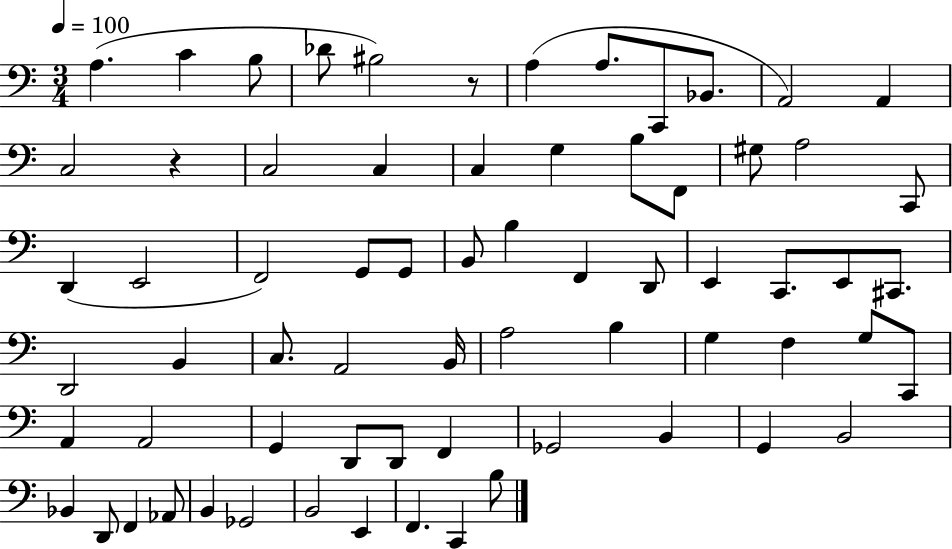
A3/q. C4/q B3/e Db4/e B#3/h R/e A3/q A3/e. C2/e Bb2/e. A2/h A2/q C3/h R/q C3/h C3/q C3/q G3/q B3/e F2/e G#3/e A3/h C2/e D2/q E2/h F2/h G2/e G2/e B2/e B3/q F2/q D2/e E2/q C2/e. E2/e C#2/e. D2/h B2/q C3/e. A2/h B2/s A3/h B3/q G3/q F3/q G3/e C2/e A2/q A2/h G2/q D2/e D2/e F2/q Gb2/h B2/q G2/q B2/h Bb2/q D2/e F2/q Ab2/e B2/q Gb2/h B2/h E2/q F2/q. C2/q B3/e